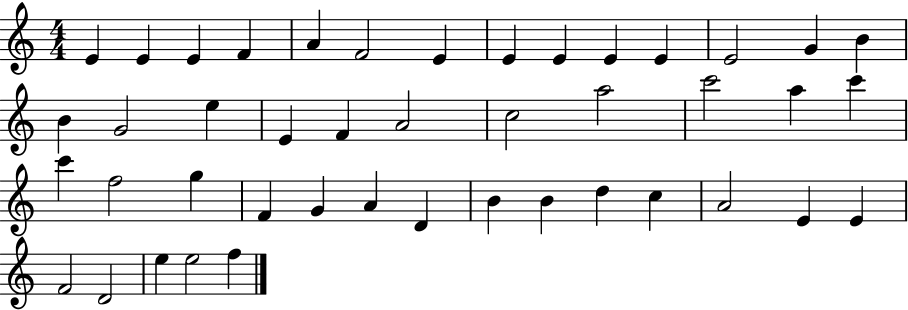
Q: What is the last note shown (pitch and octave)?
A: F5